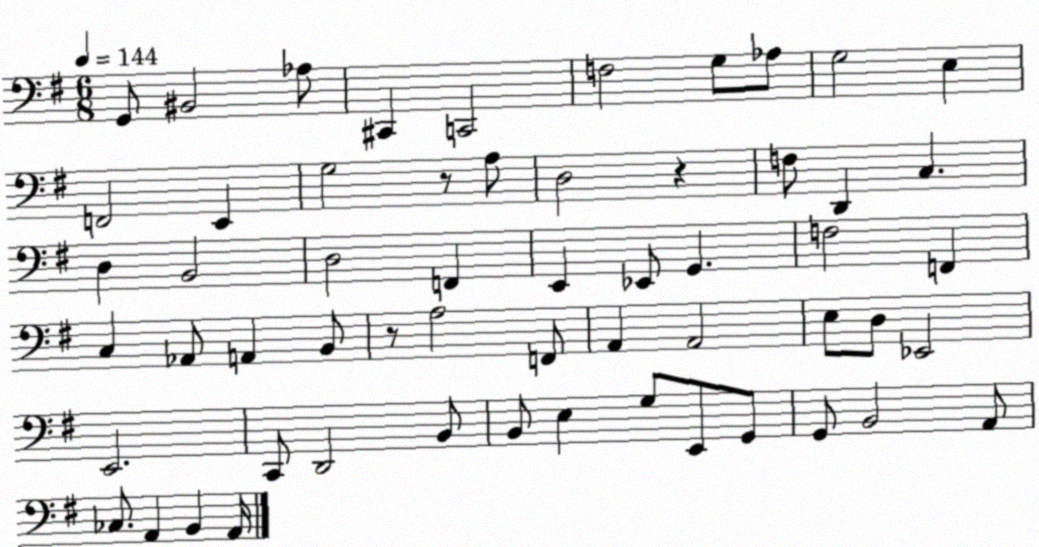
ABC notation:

X:1
T:
M:6/8
L:1/8
Q:1/4=144
K:G clef=bass
G,, ^B,,4 _A, | ^C,,2 =C,,4 | =F,4 G, _A, | G,4 E,2 |
=F,,4 E,,2 | G,4 z A, | D,4 z2 | =F, D,,2 C,3 |
D,2 B,,4 | D,4 =F,,2 | E,,2 _E,, G,,3 | =F,4 =F,,2 |
C,2 _A,, =A,,2 B,, | z A,4 =F,, | A,,2 A,,4 | E, D, _E,,4 |
E,,6 | C,, D,,4 B,, | B,, E,2 G, E,, G,, | G,, B,,4 A,, |
_C,3/2 A,,2 B,,2 A,,/2 |]